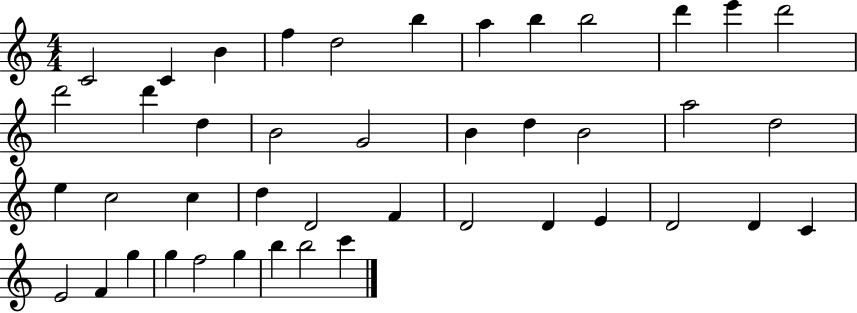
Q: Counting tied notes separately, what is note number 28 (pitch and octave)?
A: F4